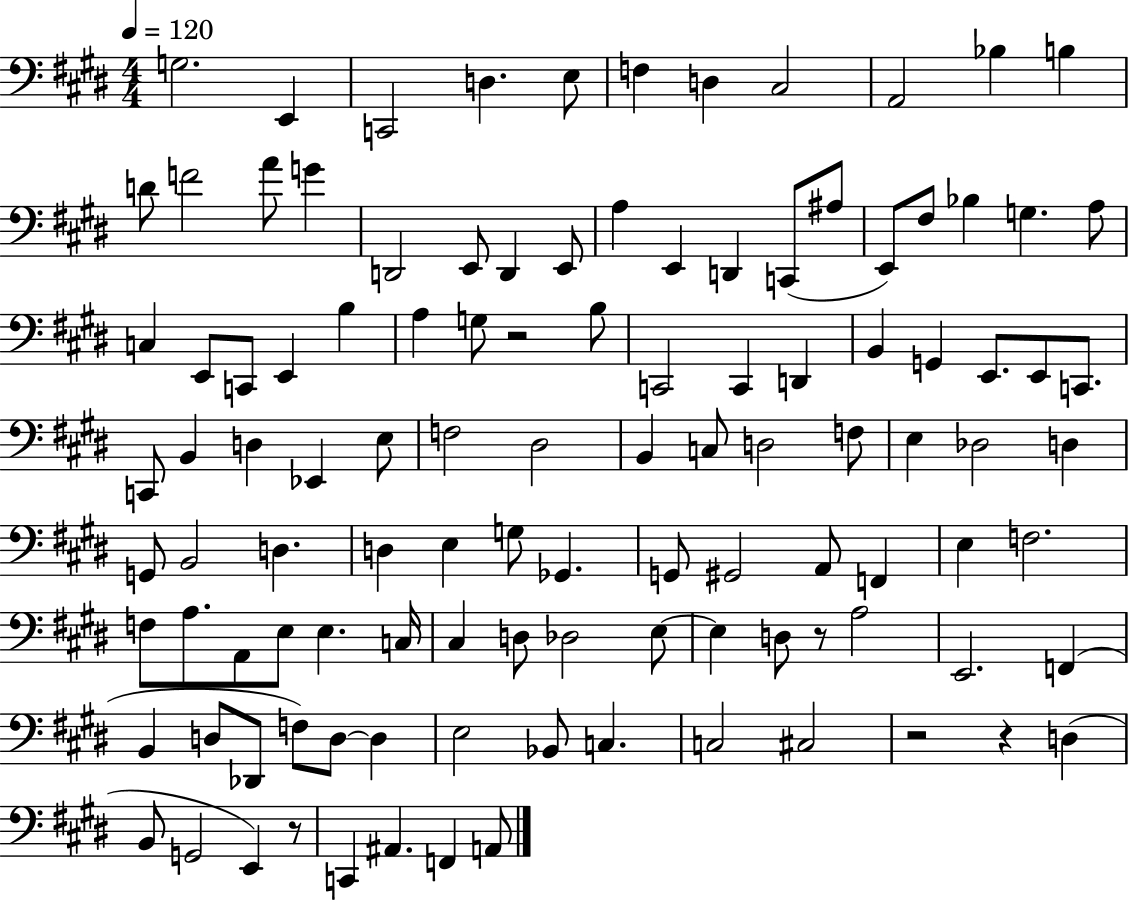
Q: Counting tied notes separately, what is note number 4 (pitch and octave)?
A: D3